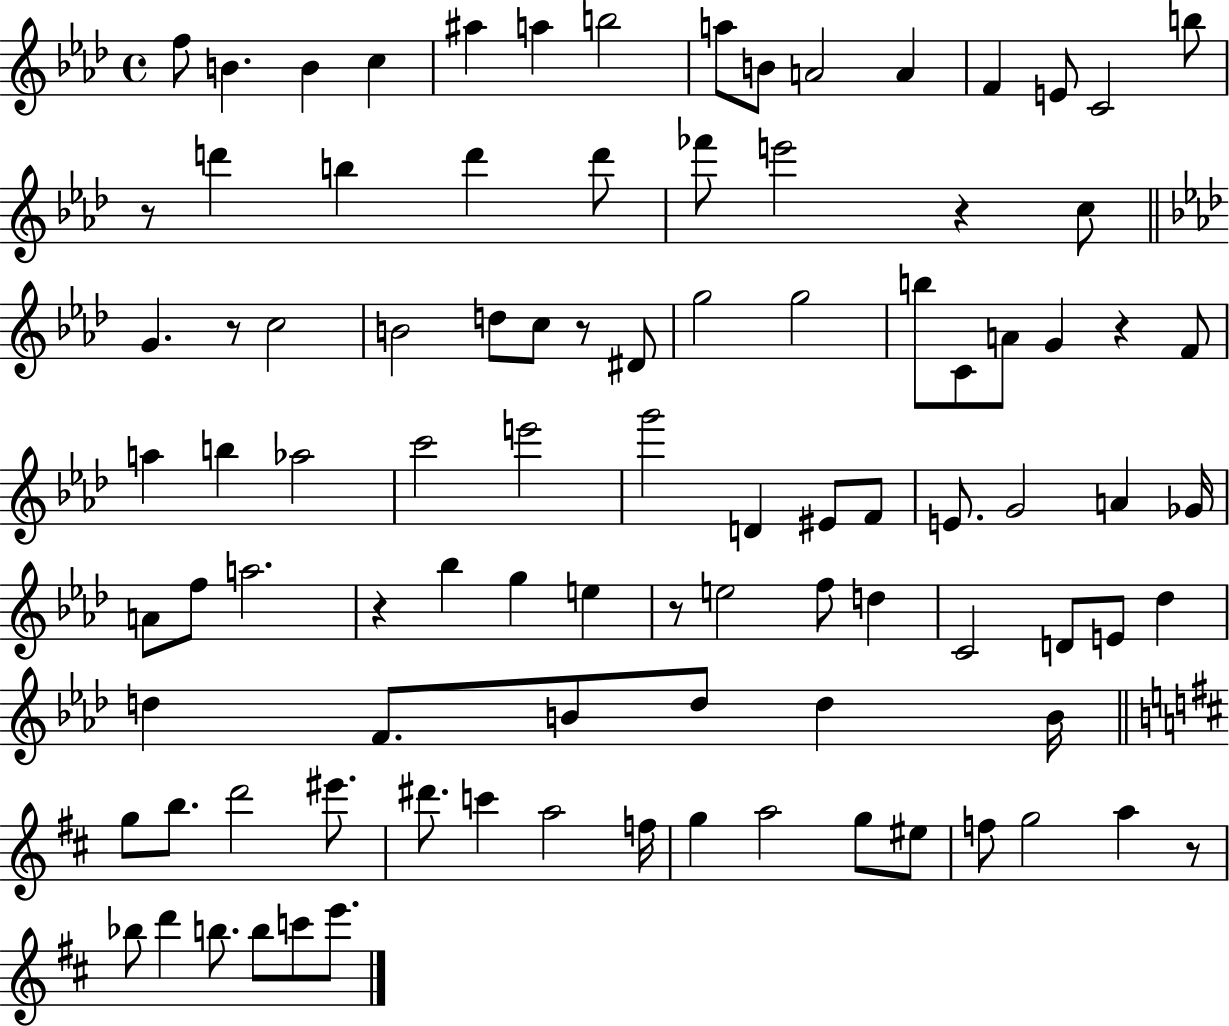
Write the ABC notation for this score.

X:1
T:
M:C
L:1/8
K:Ab
f =B3 =B2 c2 | ^a2 =a2 =b4 | =a =B =A4 =A2 | F2 =E C4 =b |
z =d'2 =b2 =d'2 =d' | _f' =e'4 z2 c ||
K:Ab
G3 z c4 | =B4 =d c z ^D | g4 g4 | =b C =A G2 z2 F |
=a2 =b2 _a4 | c'4 =e'4 | g'4 =D2 ^E F | =E3/2 G4 =A2 _G/2 |
=A f =a6 | z2 b2 g2 =e2 | z =e4 f =d2 | C4 =D =E _d2 |
=d2 F3/2 =B =d =d2 =B/2 ||
K:D
g b3/2 d'4 ^e'3/2 | ^d'3/2 =c'2 a4 =f/2 | g2 a4 g ^e | =f g4 a2 z |
_b d'2 =b3/2 =b =c' e'3/2 |]